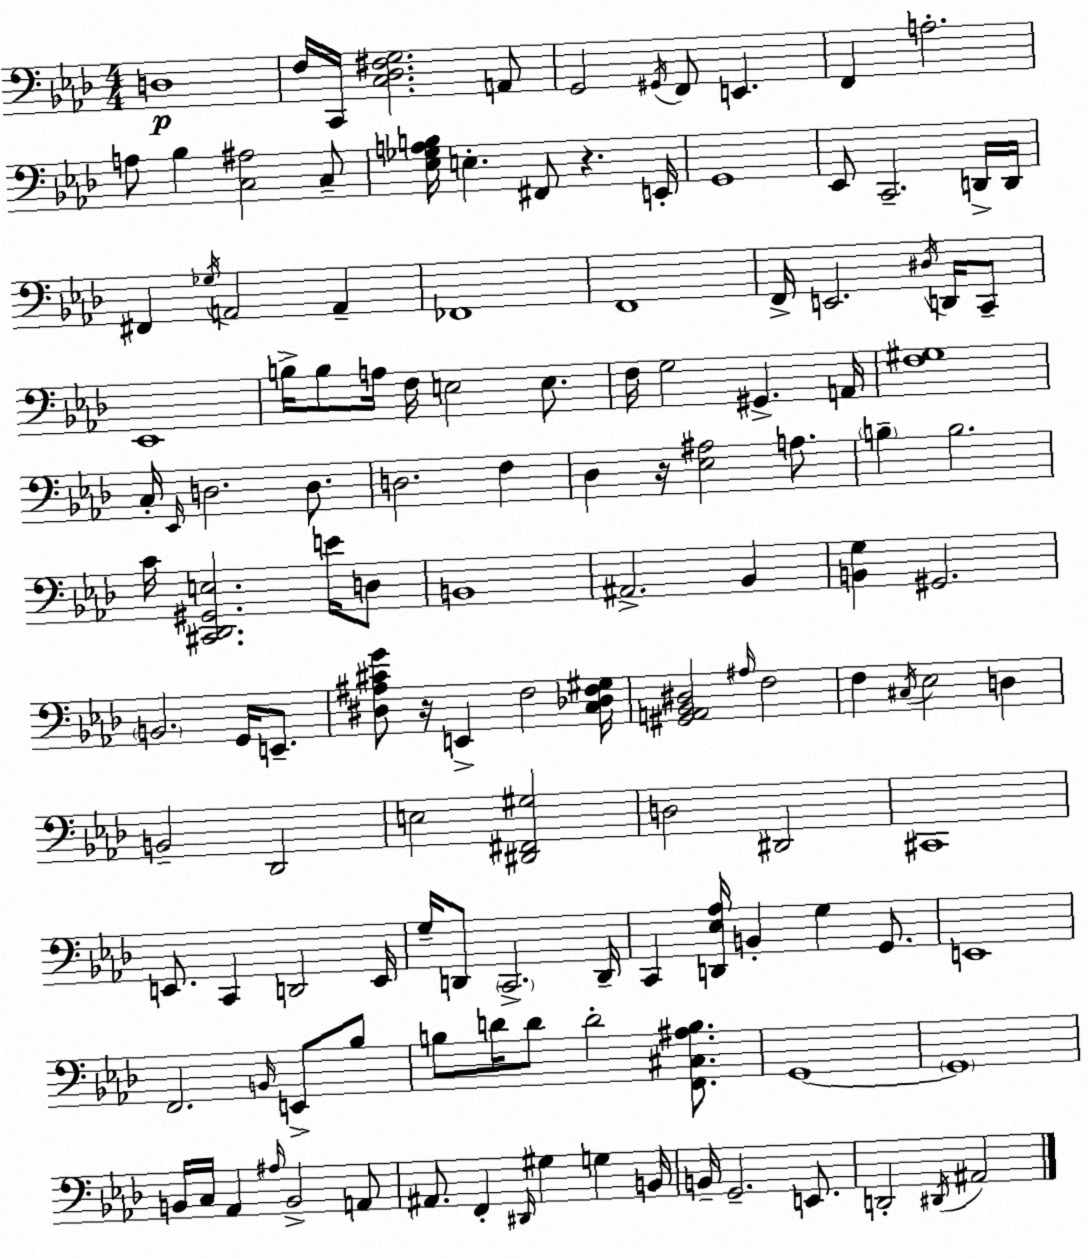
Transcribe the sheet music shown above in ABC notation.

X:1
T:
M:4/4
L:1/8
K:Ab clef=bass
!p!=D,8 | F,/2 C,,/2 [C,D,^F,G,]6 =A,, | G,,4 {/^G,,/2} F,, =E,,3 | F,,2 .=A,6 |
=A, B,2 [C,^A,]4 !tenuto!C, | [E,_G,=A,=B,]/2 .=E,3 ^F,, z3 .=E,,/2 | G,,8 | E,, !tenuto!C,,6 !accent!=D,,/2 =D,,/2 |
^F,,2 {/_G,/2} =A,,4 !tenuto!=A,,2 | _F,,8 | F,,8 | !accent!F,,/2 =E,,6 {/^D,/2} =D,,/2 !tenuto!C,, |
E,,8 | !accent!=B,/2 =B, =A,/2 F,/2 =E,4 =E,3/2 | F,/2 G,4 !accent!^G,,3 =A,,/2 | [F,^G,]8 |
.C,/2 {E,,/2} =D,6 =D,3/2 | =D,6 F,2 | D,2 z/2 [E,^A,]4 =A,3/2 | !tenuto!=B,2 =B,6 |
C/2 [^C,,D,,^G,,=E,]6 =E/2 =D, | =B,,8 | !accent!^A,,6 B,,2 | [=B,,G,]2 ^G,,6 |
=B,,6 G,,/2 !tenuto!=E,,3/2 | [^D,^A,^CG] z/2 !accent!=E,,2 F,4 [=C,_D,F,^G,]/2 | [^G,,=A,,B,,^D,]4 {^A,/2} F,4 | F,2 {/^C,/2} E,4 =D,2 |
!tenuto!=B,,4 D,,4 | =E,4 [^D,,^F,,^G,]4 | =D,4 ^D,,4 | ^C,,8 |
=E,,3/2 C,,2 =D,,4 =E,,/2 | !tenuto!G,/2 =D,, !accent!C,,6 !tenuto!=D,,/2 | C,,2 [=D,,E,A,]/2 .=B,,2 G,2 G,,3/2 | =E,,8 |
F,,6 {=B,,/2} !accent!=E,, _B, | =B, =D/2 =D .=D4 [F,,^C,^A,=B,]3/2 | G,,8- | G,,8 |
=B,,/2 C,/2 A,,2 {^A,/2} !accent!=B,,4 =A,, | ^A,,3/2 .F,,2 {^D,,/2} ^G,2 =G,2 =B,,/2 | !tenuto!=B,,/2 !tenuto!G,,6 =E,,3/2 | .=D,,4 {/^D,,/2} ^A,,4 |]